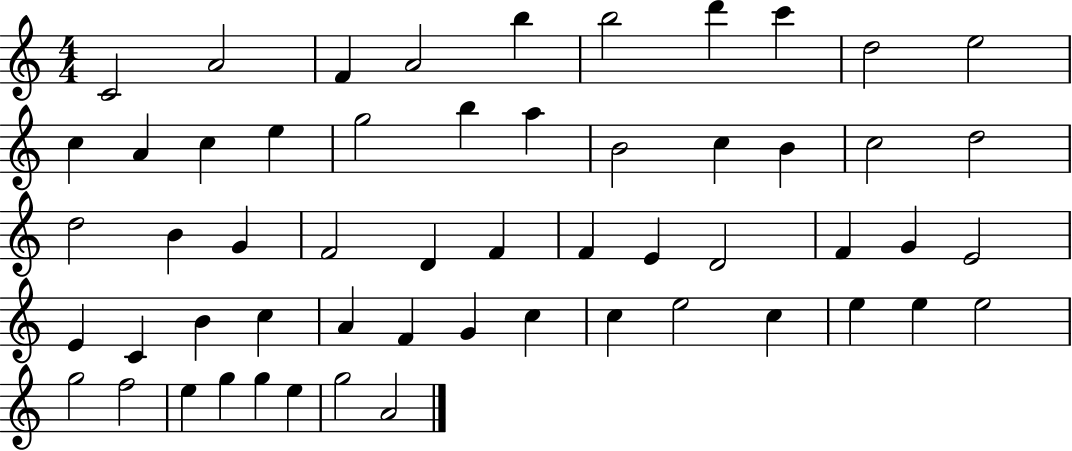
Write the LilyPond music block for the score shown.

{
  \clef treble
  \numericTimeSignature
  \time 4/4
  \key c \major
  c'2 a'2 | f'4 a'2 b''4 | b''2 d'''4 c'''4 | d''2 e''2 | \break c''4 a'4 c''4 e''4 | g''2 b''4 a''4 | b'2 c''4 b'4 | c''2 d''2 | \break d''2 b'4 g'4 | f'2 d'4 f'4 | f'4 e'4 d'2 | f'4 g'4 e'2 | \break e'4 c'4 b'4 c''4 | a'4 f'4 g'4 c''4 | c''4 e''2 c''4 | e''4 e''4 e''2 | \break g''2 f''2 | e''4 g''4 g''4 e''4 | g''2 a'2 | \bar "|."
}